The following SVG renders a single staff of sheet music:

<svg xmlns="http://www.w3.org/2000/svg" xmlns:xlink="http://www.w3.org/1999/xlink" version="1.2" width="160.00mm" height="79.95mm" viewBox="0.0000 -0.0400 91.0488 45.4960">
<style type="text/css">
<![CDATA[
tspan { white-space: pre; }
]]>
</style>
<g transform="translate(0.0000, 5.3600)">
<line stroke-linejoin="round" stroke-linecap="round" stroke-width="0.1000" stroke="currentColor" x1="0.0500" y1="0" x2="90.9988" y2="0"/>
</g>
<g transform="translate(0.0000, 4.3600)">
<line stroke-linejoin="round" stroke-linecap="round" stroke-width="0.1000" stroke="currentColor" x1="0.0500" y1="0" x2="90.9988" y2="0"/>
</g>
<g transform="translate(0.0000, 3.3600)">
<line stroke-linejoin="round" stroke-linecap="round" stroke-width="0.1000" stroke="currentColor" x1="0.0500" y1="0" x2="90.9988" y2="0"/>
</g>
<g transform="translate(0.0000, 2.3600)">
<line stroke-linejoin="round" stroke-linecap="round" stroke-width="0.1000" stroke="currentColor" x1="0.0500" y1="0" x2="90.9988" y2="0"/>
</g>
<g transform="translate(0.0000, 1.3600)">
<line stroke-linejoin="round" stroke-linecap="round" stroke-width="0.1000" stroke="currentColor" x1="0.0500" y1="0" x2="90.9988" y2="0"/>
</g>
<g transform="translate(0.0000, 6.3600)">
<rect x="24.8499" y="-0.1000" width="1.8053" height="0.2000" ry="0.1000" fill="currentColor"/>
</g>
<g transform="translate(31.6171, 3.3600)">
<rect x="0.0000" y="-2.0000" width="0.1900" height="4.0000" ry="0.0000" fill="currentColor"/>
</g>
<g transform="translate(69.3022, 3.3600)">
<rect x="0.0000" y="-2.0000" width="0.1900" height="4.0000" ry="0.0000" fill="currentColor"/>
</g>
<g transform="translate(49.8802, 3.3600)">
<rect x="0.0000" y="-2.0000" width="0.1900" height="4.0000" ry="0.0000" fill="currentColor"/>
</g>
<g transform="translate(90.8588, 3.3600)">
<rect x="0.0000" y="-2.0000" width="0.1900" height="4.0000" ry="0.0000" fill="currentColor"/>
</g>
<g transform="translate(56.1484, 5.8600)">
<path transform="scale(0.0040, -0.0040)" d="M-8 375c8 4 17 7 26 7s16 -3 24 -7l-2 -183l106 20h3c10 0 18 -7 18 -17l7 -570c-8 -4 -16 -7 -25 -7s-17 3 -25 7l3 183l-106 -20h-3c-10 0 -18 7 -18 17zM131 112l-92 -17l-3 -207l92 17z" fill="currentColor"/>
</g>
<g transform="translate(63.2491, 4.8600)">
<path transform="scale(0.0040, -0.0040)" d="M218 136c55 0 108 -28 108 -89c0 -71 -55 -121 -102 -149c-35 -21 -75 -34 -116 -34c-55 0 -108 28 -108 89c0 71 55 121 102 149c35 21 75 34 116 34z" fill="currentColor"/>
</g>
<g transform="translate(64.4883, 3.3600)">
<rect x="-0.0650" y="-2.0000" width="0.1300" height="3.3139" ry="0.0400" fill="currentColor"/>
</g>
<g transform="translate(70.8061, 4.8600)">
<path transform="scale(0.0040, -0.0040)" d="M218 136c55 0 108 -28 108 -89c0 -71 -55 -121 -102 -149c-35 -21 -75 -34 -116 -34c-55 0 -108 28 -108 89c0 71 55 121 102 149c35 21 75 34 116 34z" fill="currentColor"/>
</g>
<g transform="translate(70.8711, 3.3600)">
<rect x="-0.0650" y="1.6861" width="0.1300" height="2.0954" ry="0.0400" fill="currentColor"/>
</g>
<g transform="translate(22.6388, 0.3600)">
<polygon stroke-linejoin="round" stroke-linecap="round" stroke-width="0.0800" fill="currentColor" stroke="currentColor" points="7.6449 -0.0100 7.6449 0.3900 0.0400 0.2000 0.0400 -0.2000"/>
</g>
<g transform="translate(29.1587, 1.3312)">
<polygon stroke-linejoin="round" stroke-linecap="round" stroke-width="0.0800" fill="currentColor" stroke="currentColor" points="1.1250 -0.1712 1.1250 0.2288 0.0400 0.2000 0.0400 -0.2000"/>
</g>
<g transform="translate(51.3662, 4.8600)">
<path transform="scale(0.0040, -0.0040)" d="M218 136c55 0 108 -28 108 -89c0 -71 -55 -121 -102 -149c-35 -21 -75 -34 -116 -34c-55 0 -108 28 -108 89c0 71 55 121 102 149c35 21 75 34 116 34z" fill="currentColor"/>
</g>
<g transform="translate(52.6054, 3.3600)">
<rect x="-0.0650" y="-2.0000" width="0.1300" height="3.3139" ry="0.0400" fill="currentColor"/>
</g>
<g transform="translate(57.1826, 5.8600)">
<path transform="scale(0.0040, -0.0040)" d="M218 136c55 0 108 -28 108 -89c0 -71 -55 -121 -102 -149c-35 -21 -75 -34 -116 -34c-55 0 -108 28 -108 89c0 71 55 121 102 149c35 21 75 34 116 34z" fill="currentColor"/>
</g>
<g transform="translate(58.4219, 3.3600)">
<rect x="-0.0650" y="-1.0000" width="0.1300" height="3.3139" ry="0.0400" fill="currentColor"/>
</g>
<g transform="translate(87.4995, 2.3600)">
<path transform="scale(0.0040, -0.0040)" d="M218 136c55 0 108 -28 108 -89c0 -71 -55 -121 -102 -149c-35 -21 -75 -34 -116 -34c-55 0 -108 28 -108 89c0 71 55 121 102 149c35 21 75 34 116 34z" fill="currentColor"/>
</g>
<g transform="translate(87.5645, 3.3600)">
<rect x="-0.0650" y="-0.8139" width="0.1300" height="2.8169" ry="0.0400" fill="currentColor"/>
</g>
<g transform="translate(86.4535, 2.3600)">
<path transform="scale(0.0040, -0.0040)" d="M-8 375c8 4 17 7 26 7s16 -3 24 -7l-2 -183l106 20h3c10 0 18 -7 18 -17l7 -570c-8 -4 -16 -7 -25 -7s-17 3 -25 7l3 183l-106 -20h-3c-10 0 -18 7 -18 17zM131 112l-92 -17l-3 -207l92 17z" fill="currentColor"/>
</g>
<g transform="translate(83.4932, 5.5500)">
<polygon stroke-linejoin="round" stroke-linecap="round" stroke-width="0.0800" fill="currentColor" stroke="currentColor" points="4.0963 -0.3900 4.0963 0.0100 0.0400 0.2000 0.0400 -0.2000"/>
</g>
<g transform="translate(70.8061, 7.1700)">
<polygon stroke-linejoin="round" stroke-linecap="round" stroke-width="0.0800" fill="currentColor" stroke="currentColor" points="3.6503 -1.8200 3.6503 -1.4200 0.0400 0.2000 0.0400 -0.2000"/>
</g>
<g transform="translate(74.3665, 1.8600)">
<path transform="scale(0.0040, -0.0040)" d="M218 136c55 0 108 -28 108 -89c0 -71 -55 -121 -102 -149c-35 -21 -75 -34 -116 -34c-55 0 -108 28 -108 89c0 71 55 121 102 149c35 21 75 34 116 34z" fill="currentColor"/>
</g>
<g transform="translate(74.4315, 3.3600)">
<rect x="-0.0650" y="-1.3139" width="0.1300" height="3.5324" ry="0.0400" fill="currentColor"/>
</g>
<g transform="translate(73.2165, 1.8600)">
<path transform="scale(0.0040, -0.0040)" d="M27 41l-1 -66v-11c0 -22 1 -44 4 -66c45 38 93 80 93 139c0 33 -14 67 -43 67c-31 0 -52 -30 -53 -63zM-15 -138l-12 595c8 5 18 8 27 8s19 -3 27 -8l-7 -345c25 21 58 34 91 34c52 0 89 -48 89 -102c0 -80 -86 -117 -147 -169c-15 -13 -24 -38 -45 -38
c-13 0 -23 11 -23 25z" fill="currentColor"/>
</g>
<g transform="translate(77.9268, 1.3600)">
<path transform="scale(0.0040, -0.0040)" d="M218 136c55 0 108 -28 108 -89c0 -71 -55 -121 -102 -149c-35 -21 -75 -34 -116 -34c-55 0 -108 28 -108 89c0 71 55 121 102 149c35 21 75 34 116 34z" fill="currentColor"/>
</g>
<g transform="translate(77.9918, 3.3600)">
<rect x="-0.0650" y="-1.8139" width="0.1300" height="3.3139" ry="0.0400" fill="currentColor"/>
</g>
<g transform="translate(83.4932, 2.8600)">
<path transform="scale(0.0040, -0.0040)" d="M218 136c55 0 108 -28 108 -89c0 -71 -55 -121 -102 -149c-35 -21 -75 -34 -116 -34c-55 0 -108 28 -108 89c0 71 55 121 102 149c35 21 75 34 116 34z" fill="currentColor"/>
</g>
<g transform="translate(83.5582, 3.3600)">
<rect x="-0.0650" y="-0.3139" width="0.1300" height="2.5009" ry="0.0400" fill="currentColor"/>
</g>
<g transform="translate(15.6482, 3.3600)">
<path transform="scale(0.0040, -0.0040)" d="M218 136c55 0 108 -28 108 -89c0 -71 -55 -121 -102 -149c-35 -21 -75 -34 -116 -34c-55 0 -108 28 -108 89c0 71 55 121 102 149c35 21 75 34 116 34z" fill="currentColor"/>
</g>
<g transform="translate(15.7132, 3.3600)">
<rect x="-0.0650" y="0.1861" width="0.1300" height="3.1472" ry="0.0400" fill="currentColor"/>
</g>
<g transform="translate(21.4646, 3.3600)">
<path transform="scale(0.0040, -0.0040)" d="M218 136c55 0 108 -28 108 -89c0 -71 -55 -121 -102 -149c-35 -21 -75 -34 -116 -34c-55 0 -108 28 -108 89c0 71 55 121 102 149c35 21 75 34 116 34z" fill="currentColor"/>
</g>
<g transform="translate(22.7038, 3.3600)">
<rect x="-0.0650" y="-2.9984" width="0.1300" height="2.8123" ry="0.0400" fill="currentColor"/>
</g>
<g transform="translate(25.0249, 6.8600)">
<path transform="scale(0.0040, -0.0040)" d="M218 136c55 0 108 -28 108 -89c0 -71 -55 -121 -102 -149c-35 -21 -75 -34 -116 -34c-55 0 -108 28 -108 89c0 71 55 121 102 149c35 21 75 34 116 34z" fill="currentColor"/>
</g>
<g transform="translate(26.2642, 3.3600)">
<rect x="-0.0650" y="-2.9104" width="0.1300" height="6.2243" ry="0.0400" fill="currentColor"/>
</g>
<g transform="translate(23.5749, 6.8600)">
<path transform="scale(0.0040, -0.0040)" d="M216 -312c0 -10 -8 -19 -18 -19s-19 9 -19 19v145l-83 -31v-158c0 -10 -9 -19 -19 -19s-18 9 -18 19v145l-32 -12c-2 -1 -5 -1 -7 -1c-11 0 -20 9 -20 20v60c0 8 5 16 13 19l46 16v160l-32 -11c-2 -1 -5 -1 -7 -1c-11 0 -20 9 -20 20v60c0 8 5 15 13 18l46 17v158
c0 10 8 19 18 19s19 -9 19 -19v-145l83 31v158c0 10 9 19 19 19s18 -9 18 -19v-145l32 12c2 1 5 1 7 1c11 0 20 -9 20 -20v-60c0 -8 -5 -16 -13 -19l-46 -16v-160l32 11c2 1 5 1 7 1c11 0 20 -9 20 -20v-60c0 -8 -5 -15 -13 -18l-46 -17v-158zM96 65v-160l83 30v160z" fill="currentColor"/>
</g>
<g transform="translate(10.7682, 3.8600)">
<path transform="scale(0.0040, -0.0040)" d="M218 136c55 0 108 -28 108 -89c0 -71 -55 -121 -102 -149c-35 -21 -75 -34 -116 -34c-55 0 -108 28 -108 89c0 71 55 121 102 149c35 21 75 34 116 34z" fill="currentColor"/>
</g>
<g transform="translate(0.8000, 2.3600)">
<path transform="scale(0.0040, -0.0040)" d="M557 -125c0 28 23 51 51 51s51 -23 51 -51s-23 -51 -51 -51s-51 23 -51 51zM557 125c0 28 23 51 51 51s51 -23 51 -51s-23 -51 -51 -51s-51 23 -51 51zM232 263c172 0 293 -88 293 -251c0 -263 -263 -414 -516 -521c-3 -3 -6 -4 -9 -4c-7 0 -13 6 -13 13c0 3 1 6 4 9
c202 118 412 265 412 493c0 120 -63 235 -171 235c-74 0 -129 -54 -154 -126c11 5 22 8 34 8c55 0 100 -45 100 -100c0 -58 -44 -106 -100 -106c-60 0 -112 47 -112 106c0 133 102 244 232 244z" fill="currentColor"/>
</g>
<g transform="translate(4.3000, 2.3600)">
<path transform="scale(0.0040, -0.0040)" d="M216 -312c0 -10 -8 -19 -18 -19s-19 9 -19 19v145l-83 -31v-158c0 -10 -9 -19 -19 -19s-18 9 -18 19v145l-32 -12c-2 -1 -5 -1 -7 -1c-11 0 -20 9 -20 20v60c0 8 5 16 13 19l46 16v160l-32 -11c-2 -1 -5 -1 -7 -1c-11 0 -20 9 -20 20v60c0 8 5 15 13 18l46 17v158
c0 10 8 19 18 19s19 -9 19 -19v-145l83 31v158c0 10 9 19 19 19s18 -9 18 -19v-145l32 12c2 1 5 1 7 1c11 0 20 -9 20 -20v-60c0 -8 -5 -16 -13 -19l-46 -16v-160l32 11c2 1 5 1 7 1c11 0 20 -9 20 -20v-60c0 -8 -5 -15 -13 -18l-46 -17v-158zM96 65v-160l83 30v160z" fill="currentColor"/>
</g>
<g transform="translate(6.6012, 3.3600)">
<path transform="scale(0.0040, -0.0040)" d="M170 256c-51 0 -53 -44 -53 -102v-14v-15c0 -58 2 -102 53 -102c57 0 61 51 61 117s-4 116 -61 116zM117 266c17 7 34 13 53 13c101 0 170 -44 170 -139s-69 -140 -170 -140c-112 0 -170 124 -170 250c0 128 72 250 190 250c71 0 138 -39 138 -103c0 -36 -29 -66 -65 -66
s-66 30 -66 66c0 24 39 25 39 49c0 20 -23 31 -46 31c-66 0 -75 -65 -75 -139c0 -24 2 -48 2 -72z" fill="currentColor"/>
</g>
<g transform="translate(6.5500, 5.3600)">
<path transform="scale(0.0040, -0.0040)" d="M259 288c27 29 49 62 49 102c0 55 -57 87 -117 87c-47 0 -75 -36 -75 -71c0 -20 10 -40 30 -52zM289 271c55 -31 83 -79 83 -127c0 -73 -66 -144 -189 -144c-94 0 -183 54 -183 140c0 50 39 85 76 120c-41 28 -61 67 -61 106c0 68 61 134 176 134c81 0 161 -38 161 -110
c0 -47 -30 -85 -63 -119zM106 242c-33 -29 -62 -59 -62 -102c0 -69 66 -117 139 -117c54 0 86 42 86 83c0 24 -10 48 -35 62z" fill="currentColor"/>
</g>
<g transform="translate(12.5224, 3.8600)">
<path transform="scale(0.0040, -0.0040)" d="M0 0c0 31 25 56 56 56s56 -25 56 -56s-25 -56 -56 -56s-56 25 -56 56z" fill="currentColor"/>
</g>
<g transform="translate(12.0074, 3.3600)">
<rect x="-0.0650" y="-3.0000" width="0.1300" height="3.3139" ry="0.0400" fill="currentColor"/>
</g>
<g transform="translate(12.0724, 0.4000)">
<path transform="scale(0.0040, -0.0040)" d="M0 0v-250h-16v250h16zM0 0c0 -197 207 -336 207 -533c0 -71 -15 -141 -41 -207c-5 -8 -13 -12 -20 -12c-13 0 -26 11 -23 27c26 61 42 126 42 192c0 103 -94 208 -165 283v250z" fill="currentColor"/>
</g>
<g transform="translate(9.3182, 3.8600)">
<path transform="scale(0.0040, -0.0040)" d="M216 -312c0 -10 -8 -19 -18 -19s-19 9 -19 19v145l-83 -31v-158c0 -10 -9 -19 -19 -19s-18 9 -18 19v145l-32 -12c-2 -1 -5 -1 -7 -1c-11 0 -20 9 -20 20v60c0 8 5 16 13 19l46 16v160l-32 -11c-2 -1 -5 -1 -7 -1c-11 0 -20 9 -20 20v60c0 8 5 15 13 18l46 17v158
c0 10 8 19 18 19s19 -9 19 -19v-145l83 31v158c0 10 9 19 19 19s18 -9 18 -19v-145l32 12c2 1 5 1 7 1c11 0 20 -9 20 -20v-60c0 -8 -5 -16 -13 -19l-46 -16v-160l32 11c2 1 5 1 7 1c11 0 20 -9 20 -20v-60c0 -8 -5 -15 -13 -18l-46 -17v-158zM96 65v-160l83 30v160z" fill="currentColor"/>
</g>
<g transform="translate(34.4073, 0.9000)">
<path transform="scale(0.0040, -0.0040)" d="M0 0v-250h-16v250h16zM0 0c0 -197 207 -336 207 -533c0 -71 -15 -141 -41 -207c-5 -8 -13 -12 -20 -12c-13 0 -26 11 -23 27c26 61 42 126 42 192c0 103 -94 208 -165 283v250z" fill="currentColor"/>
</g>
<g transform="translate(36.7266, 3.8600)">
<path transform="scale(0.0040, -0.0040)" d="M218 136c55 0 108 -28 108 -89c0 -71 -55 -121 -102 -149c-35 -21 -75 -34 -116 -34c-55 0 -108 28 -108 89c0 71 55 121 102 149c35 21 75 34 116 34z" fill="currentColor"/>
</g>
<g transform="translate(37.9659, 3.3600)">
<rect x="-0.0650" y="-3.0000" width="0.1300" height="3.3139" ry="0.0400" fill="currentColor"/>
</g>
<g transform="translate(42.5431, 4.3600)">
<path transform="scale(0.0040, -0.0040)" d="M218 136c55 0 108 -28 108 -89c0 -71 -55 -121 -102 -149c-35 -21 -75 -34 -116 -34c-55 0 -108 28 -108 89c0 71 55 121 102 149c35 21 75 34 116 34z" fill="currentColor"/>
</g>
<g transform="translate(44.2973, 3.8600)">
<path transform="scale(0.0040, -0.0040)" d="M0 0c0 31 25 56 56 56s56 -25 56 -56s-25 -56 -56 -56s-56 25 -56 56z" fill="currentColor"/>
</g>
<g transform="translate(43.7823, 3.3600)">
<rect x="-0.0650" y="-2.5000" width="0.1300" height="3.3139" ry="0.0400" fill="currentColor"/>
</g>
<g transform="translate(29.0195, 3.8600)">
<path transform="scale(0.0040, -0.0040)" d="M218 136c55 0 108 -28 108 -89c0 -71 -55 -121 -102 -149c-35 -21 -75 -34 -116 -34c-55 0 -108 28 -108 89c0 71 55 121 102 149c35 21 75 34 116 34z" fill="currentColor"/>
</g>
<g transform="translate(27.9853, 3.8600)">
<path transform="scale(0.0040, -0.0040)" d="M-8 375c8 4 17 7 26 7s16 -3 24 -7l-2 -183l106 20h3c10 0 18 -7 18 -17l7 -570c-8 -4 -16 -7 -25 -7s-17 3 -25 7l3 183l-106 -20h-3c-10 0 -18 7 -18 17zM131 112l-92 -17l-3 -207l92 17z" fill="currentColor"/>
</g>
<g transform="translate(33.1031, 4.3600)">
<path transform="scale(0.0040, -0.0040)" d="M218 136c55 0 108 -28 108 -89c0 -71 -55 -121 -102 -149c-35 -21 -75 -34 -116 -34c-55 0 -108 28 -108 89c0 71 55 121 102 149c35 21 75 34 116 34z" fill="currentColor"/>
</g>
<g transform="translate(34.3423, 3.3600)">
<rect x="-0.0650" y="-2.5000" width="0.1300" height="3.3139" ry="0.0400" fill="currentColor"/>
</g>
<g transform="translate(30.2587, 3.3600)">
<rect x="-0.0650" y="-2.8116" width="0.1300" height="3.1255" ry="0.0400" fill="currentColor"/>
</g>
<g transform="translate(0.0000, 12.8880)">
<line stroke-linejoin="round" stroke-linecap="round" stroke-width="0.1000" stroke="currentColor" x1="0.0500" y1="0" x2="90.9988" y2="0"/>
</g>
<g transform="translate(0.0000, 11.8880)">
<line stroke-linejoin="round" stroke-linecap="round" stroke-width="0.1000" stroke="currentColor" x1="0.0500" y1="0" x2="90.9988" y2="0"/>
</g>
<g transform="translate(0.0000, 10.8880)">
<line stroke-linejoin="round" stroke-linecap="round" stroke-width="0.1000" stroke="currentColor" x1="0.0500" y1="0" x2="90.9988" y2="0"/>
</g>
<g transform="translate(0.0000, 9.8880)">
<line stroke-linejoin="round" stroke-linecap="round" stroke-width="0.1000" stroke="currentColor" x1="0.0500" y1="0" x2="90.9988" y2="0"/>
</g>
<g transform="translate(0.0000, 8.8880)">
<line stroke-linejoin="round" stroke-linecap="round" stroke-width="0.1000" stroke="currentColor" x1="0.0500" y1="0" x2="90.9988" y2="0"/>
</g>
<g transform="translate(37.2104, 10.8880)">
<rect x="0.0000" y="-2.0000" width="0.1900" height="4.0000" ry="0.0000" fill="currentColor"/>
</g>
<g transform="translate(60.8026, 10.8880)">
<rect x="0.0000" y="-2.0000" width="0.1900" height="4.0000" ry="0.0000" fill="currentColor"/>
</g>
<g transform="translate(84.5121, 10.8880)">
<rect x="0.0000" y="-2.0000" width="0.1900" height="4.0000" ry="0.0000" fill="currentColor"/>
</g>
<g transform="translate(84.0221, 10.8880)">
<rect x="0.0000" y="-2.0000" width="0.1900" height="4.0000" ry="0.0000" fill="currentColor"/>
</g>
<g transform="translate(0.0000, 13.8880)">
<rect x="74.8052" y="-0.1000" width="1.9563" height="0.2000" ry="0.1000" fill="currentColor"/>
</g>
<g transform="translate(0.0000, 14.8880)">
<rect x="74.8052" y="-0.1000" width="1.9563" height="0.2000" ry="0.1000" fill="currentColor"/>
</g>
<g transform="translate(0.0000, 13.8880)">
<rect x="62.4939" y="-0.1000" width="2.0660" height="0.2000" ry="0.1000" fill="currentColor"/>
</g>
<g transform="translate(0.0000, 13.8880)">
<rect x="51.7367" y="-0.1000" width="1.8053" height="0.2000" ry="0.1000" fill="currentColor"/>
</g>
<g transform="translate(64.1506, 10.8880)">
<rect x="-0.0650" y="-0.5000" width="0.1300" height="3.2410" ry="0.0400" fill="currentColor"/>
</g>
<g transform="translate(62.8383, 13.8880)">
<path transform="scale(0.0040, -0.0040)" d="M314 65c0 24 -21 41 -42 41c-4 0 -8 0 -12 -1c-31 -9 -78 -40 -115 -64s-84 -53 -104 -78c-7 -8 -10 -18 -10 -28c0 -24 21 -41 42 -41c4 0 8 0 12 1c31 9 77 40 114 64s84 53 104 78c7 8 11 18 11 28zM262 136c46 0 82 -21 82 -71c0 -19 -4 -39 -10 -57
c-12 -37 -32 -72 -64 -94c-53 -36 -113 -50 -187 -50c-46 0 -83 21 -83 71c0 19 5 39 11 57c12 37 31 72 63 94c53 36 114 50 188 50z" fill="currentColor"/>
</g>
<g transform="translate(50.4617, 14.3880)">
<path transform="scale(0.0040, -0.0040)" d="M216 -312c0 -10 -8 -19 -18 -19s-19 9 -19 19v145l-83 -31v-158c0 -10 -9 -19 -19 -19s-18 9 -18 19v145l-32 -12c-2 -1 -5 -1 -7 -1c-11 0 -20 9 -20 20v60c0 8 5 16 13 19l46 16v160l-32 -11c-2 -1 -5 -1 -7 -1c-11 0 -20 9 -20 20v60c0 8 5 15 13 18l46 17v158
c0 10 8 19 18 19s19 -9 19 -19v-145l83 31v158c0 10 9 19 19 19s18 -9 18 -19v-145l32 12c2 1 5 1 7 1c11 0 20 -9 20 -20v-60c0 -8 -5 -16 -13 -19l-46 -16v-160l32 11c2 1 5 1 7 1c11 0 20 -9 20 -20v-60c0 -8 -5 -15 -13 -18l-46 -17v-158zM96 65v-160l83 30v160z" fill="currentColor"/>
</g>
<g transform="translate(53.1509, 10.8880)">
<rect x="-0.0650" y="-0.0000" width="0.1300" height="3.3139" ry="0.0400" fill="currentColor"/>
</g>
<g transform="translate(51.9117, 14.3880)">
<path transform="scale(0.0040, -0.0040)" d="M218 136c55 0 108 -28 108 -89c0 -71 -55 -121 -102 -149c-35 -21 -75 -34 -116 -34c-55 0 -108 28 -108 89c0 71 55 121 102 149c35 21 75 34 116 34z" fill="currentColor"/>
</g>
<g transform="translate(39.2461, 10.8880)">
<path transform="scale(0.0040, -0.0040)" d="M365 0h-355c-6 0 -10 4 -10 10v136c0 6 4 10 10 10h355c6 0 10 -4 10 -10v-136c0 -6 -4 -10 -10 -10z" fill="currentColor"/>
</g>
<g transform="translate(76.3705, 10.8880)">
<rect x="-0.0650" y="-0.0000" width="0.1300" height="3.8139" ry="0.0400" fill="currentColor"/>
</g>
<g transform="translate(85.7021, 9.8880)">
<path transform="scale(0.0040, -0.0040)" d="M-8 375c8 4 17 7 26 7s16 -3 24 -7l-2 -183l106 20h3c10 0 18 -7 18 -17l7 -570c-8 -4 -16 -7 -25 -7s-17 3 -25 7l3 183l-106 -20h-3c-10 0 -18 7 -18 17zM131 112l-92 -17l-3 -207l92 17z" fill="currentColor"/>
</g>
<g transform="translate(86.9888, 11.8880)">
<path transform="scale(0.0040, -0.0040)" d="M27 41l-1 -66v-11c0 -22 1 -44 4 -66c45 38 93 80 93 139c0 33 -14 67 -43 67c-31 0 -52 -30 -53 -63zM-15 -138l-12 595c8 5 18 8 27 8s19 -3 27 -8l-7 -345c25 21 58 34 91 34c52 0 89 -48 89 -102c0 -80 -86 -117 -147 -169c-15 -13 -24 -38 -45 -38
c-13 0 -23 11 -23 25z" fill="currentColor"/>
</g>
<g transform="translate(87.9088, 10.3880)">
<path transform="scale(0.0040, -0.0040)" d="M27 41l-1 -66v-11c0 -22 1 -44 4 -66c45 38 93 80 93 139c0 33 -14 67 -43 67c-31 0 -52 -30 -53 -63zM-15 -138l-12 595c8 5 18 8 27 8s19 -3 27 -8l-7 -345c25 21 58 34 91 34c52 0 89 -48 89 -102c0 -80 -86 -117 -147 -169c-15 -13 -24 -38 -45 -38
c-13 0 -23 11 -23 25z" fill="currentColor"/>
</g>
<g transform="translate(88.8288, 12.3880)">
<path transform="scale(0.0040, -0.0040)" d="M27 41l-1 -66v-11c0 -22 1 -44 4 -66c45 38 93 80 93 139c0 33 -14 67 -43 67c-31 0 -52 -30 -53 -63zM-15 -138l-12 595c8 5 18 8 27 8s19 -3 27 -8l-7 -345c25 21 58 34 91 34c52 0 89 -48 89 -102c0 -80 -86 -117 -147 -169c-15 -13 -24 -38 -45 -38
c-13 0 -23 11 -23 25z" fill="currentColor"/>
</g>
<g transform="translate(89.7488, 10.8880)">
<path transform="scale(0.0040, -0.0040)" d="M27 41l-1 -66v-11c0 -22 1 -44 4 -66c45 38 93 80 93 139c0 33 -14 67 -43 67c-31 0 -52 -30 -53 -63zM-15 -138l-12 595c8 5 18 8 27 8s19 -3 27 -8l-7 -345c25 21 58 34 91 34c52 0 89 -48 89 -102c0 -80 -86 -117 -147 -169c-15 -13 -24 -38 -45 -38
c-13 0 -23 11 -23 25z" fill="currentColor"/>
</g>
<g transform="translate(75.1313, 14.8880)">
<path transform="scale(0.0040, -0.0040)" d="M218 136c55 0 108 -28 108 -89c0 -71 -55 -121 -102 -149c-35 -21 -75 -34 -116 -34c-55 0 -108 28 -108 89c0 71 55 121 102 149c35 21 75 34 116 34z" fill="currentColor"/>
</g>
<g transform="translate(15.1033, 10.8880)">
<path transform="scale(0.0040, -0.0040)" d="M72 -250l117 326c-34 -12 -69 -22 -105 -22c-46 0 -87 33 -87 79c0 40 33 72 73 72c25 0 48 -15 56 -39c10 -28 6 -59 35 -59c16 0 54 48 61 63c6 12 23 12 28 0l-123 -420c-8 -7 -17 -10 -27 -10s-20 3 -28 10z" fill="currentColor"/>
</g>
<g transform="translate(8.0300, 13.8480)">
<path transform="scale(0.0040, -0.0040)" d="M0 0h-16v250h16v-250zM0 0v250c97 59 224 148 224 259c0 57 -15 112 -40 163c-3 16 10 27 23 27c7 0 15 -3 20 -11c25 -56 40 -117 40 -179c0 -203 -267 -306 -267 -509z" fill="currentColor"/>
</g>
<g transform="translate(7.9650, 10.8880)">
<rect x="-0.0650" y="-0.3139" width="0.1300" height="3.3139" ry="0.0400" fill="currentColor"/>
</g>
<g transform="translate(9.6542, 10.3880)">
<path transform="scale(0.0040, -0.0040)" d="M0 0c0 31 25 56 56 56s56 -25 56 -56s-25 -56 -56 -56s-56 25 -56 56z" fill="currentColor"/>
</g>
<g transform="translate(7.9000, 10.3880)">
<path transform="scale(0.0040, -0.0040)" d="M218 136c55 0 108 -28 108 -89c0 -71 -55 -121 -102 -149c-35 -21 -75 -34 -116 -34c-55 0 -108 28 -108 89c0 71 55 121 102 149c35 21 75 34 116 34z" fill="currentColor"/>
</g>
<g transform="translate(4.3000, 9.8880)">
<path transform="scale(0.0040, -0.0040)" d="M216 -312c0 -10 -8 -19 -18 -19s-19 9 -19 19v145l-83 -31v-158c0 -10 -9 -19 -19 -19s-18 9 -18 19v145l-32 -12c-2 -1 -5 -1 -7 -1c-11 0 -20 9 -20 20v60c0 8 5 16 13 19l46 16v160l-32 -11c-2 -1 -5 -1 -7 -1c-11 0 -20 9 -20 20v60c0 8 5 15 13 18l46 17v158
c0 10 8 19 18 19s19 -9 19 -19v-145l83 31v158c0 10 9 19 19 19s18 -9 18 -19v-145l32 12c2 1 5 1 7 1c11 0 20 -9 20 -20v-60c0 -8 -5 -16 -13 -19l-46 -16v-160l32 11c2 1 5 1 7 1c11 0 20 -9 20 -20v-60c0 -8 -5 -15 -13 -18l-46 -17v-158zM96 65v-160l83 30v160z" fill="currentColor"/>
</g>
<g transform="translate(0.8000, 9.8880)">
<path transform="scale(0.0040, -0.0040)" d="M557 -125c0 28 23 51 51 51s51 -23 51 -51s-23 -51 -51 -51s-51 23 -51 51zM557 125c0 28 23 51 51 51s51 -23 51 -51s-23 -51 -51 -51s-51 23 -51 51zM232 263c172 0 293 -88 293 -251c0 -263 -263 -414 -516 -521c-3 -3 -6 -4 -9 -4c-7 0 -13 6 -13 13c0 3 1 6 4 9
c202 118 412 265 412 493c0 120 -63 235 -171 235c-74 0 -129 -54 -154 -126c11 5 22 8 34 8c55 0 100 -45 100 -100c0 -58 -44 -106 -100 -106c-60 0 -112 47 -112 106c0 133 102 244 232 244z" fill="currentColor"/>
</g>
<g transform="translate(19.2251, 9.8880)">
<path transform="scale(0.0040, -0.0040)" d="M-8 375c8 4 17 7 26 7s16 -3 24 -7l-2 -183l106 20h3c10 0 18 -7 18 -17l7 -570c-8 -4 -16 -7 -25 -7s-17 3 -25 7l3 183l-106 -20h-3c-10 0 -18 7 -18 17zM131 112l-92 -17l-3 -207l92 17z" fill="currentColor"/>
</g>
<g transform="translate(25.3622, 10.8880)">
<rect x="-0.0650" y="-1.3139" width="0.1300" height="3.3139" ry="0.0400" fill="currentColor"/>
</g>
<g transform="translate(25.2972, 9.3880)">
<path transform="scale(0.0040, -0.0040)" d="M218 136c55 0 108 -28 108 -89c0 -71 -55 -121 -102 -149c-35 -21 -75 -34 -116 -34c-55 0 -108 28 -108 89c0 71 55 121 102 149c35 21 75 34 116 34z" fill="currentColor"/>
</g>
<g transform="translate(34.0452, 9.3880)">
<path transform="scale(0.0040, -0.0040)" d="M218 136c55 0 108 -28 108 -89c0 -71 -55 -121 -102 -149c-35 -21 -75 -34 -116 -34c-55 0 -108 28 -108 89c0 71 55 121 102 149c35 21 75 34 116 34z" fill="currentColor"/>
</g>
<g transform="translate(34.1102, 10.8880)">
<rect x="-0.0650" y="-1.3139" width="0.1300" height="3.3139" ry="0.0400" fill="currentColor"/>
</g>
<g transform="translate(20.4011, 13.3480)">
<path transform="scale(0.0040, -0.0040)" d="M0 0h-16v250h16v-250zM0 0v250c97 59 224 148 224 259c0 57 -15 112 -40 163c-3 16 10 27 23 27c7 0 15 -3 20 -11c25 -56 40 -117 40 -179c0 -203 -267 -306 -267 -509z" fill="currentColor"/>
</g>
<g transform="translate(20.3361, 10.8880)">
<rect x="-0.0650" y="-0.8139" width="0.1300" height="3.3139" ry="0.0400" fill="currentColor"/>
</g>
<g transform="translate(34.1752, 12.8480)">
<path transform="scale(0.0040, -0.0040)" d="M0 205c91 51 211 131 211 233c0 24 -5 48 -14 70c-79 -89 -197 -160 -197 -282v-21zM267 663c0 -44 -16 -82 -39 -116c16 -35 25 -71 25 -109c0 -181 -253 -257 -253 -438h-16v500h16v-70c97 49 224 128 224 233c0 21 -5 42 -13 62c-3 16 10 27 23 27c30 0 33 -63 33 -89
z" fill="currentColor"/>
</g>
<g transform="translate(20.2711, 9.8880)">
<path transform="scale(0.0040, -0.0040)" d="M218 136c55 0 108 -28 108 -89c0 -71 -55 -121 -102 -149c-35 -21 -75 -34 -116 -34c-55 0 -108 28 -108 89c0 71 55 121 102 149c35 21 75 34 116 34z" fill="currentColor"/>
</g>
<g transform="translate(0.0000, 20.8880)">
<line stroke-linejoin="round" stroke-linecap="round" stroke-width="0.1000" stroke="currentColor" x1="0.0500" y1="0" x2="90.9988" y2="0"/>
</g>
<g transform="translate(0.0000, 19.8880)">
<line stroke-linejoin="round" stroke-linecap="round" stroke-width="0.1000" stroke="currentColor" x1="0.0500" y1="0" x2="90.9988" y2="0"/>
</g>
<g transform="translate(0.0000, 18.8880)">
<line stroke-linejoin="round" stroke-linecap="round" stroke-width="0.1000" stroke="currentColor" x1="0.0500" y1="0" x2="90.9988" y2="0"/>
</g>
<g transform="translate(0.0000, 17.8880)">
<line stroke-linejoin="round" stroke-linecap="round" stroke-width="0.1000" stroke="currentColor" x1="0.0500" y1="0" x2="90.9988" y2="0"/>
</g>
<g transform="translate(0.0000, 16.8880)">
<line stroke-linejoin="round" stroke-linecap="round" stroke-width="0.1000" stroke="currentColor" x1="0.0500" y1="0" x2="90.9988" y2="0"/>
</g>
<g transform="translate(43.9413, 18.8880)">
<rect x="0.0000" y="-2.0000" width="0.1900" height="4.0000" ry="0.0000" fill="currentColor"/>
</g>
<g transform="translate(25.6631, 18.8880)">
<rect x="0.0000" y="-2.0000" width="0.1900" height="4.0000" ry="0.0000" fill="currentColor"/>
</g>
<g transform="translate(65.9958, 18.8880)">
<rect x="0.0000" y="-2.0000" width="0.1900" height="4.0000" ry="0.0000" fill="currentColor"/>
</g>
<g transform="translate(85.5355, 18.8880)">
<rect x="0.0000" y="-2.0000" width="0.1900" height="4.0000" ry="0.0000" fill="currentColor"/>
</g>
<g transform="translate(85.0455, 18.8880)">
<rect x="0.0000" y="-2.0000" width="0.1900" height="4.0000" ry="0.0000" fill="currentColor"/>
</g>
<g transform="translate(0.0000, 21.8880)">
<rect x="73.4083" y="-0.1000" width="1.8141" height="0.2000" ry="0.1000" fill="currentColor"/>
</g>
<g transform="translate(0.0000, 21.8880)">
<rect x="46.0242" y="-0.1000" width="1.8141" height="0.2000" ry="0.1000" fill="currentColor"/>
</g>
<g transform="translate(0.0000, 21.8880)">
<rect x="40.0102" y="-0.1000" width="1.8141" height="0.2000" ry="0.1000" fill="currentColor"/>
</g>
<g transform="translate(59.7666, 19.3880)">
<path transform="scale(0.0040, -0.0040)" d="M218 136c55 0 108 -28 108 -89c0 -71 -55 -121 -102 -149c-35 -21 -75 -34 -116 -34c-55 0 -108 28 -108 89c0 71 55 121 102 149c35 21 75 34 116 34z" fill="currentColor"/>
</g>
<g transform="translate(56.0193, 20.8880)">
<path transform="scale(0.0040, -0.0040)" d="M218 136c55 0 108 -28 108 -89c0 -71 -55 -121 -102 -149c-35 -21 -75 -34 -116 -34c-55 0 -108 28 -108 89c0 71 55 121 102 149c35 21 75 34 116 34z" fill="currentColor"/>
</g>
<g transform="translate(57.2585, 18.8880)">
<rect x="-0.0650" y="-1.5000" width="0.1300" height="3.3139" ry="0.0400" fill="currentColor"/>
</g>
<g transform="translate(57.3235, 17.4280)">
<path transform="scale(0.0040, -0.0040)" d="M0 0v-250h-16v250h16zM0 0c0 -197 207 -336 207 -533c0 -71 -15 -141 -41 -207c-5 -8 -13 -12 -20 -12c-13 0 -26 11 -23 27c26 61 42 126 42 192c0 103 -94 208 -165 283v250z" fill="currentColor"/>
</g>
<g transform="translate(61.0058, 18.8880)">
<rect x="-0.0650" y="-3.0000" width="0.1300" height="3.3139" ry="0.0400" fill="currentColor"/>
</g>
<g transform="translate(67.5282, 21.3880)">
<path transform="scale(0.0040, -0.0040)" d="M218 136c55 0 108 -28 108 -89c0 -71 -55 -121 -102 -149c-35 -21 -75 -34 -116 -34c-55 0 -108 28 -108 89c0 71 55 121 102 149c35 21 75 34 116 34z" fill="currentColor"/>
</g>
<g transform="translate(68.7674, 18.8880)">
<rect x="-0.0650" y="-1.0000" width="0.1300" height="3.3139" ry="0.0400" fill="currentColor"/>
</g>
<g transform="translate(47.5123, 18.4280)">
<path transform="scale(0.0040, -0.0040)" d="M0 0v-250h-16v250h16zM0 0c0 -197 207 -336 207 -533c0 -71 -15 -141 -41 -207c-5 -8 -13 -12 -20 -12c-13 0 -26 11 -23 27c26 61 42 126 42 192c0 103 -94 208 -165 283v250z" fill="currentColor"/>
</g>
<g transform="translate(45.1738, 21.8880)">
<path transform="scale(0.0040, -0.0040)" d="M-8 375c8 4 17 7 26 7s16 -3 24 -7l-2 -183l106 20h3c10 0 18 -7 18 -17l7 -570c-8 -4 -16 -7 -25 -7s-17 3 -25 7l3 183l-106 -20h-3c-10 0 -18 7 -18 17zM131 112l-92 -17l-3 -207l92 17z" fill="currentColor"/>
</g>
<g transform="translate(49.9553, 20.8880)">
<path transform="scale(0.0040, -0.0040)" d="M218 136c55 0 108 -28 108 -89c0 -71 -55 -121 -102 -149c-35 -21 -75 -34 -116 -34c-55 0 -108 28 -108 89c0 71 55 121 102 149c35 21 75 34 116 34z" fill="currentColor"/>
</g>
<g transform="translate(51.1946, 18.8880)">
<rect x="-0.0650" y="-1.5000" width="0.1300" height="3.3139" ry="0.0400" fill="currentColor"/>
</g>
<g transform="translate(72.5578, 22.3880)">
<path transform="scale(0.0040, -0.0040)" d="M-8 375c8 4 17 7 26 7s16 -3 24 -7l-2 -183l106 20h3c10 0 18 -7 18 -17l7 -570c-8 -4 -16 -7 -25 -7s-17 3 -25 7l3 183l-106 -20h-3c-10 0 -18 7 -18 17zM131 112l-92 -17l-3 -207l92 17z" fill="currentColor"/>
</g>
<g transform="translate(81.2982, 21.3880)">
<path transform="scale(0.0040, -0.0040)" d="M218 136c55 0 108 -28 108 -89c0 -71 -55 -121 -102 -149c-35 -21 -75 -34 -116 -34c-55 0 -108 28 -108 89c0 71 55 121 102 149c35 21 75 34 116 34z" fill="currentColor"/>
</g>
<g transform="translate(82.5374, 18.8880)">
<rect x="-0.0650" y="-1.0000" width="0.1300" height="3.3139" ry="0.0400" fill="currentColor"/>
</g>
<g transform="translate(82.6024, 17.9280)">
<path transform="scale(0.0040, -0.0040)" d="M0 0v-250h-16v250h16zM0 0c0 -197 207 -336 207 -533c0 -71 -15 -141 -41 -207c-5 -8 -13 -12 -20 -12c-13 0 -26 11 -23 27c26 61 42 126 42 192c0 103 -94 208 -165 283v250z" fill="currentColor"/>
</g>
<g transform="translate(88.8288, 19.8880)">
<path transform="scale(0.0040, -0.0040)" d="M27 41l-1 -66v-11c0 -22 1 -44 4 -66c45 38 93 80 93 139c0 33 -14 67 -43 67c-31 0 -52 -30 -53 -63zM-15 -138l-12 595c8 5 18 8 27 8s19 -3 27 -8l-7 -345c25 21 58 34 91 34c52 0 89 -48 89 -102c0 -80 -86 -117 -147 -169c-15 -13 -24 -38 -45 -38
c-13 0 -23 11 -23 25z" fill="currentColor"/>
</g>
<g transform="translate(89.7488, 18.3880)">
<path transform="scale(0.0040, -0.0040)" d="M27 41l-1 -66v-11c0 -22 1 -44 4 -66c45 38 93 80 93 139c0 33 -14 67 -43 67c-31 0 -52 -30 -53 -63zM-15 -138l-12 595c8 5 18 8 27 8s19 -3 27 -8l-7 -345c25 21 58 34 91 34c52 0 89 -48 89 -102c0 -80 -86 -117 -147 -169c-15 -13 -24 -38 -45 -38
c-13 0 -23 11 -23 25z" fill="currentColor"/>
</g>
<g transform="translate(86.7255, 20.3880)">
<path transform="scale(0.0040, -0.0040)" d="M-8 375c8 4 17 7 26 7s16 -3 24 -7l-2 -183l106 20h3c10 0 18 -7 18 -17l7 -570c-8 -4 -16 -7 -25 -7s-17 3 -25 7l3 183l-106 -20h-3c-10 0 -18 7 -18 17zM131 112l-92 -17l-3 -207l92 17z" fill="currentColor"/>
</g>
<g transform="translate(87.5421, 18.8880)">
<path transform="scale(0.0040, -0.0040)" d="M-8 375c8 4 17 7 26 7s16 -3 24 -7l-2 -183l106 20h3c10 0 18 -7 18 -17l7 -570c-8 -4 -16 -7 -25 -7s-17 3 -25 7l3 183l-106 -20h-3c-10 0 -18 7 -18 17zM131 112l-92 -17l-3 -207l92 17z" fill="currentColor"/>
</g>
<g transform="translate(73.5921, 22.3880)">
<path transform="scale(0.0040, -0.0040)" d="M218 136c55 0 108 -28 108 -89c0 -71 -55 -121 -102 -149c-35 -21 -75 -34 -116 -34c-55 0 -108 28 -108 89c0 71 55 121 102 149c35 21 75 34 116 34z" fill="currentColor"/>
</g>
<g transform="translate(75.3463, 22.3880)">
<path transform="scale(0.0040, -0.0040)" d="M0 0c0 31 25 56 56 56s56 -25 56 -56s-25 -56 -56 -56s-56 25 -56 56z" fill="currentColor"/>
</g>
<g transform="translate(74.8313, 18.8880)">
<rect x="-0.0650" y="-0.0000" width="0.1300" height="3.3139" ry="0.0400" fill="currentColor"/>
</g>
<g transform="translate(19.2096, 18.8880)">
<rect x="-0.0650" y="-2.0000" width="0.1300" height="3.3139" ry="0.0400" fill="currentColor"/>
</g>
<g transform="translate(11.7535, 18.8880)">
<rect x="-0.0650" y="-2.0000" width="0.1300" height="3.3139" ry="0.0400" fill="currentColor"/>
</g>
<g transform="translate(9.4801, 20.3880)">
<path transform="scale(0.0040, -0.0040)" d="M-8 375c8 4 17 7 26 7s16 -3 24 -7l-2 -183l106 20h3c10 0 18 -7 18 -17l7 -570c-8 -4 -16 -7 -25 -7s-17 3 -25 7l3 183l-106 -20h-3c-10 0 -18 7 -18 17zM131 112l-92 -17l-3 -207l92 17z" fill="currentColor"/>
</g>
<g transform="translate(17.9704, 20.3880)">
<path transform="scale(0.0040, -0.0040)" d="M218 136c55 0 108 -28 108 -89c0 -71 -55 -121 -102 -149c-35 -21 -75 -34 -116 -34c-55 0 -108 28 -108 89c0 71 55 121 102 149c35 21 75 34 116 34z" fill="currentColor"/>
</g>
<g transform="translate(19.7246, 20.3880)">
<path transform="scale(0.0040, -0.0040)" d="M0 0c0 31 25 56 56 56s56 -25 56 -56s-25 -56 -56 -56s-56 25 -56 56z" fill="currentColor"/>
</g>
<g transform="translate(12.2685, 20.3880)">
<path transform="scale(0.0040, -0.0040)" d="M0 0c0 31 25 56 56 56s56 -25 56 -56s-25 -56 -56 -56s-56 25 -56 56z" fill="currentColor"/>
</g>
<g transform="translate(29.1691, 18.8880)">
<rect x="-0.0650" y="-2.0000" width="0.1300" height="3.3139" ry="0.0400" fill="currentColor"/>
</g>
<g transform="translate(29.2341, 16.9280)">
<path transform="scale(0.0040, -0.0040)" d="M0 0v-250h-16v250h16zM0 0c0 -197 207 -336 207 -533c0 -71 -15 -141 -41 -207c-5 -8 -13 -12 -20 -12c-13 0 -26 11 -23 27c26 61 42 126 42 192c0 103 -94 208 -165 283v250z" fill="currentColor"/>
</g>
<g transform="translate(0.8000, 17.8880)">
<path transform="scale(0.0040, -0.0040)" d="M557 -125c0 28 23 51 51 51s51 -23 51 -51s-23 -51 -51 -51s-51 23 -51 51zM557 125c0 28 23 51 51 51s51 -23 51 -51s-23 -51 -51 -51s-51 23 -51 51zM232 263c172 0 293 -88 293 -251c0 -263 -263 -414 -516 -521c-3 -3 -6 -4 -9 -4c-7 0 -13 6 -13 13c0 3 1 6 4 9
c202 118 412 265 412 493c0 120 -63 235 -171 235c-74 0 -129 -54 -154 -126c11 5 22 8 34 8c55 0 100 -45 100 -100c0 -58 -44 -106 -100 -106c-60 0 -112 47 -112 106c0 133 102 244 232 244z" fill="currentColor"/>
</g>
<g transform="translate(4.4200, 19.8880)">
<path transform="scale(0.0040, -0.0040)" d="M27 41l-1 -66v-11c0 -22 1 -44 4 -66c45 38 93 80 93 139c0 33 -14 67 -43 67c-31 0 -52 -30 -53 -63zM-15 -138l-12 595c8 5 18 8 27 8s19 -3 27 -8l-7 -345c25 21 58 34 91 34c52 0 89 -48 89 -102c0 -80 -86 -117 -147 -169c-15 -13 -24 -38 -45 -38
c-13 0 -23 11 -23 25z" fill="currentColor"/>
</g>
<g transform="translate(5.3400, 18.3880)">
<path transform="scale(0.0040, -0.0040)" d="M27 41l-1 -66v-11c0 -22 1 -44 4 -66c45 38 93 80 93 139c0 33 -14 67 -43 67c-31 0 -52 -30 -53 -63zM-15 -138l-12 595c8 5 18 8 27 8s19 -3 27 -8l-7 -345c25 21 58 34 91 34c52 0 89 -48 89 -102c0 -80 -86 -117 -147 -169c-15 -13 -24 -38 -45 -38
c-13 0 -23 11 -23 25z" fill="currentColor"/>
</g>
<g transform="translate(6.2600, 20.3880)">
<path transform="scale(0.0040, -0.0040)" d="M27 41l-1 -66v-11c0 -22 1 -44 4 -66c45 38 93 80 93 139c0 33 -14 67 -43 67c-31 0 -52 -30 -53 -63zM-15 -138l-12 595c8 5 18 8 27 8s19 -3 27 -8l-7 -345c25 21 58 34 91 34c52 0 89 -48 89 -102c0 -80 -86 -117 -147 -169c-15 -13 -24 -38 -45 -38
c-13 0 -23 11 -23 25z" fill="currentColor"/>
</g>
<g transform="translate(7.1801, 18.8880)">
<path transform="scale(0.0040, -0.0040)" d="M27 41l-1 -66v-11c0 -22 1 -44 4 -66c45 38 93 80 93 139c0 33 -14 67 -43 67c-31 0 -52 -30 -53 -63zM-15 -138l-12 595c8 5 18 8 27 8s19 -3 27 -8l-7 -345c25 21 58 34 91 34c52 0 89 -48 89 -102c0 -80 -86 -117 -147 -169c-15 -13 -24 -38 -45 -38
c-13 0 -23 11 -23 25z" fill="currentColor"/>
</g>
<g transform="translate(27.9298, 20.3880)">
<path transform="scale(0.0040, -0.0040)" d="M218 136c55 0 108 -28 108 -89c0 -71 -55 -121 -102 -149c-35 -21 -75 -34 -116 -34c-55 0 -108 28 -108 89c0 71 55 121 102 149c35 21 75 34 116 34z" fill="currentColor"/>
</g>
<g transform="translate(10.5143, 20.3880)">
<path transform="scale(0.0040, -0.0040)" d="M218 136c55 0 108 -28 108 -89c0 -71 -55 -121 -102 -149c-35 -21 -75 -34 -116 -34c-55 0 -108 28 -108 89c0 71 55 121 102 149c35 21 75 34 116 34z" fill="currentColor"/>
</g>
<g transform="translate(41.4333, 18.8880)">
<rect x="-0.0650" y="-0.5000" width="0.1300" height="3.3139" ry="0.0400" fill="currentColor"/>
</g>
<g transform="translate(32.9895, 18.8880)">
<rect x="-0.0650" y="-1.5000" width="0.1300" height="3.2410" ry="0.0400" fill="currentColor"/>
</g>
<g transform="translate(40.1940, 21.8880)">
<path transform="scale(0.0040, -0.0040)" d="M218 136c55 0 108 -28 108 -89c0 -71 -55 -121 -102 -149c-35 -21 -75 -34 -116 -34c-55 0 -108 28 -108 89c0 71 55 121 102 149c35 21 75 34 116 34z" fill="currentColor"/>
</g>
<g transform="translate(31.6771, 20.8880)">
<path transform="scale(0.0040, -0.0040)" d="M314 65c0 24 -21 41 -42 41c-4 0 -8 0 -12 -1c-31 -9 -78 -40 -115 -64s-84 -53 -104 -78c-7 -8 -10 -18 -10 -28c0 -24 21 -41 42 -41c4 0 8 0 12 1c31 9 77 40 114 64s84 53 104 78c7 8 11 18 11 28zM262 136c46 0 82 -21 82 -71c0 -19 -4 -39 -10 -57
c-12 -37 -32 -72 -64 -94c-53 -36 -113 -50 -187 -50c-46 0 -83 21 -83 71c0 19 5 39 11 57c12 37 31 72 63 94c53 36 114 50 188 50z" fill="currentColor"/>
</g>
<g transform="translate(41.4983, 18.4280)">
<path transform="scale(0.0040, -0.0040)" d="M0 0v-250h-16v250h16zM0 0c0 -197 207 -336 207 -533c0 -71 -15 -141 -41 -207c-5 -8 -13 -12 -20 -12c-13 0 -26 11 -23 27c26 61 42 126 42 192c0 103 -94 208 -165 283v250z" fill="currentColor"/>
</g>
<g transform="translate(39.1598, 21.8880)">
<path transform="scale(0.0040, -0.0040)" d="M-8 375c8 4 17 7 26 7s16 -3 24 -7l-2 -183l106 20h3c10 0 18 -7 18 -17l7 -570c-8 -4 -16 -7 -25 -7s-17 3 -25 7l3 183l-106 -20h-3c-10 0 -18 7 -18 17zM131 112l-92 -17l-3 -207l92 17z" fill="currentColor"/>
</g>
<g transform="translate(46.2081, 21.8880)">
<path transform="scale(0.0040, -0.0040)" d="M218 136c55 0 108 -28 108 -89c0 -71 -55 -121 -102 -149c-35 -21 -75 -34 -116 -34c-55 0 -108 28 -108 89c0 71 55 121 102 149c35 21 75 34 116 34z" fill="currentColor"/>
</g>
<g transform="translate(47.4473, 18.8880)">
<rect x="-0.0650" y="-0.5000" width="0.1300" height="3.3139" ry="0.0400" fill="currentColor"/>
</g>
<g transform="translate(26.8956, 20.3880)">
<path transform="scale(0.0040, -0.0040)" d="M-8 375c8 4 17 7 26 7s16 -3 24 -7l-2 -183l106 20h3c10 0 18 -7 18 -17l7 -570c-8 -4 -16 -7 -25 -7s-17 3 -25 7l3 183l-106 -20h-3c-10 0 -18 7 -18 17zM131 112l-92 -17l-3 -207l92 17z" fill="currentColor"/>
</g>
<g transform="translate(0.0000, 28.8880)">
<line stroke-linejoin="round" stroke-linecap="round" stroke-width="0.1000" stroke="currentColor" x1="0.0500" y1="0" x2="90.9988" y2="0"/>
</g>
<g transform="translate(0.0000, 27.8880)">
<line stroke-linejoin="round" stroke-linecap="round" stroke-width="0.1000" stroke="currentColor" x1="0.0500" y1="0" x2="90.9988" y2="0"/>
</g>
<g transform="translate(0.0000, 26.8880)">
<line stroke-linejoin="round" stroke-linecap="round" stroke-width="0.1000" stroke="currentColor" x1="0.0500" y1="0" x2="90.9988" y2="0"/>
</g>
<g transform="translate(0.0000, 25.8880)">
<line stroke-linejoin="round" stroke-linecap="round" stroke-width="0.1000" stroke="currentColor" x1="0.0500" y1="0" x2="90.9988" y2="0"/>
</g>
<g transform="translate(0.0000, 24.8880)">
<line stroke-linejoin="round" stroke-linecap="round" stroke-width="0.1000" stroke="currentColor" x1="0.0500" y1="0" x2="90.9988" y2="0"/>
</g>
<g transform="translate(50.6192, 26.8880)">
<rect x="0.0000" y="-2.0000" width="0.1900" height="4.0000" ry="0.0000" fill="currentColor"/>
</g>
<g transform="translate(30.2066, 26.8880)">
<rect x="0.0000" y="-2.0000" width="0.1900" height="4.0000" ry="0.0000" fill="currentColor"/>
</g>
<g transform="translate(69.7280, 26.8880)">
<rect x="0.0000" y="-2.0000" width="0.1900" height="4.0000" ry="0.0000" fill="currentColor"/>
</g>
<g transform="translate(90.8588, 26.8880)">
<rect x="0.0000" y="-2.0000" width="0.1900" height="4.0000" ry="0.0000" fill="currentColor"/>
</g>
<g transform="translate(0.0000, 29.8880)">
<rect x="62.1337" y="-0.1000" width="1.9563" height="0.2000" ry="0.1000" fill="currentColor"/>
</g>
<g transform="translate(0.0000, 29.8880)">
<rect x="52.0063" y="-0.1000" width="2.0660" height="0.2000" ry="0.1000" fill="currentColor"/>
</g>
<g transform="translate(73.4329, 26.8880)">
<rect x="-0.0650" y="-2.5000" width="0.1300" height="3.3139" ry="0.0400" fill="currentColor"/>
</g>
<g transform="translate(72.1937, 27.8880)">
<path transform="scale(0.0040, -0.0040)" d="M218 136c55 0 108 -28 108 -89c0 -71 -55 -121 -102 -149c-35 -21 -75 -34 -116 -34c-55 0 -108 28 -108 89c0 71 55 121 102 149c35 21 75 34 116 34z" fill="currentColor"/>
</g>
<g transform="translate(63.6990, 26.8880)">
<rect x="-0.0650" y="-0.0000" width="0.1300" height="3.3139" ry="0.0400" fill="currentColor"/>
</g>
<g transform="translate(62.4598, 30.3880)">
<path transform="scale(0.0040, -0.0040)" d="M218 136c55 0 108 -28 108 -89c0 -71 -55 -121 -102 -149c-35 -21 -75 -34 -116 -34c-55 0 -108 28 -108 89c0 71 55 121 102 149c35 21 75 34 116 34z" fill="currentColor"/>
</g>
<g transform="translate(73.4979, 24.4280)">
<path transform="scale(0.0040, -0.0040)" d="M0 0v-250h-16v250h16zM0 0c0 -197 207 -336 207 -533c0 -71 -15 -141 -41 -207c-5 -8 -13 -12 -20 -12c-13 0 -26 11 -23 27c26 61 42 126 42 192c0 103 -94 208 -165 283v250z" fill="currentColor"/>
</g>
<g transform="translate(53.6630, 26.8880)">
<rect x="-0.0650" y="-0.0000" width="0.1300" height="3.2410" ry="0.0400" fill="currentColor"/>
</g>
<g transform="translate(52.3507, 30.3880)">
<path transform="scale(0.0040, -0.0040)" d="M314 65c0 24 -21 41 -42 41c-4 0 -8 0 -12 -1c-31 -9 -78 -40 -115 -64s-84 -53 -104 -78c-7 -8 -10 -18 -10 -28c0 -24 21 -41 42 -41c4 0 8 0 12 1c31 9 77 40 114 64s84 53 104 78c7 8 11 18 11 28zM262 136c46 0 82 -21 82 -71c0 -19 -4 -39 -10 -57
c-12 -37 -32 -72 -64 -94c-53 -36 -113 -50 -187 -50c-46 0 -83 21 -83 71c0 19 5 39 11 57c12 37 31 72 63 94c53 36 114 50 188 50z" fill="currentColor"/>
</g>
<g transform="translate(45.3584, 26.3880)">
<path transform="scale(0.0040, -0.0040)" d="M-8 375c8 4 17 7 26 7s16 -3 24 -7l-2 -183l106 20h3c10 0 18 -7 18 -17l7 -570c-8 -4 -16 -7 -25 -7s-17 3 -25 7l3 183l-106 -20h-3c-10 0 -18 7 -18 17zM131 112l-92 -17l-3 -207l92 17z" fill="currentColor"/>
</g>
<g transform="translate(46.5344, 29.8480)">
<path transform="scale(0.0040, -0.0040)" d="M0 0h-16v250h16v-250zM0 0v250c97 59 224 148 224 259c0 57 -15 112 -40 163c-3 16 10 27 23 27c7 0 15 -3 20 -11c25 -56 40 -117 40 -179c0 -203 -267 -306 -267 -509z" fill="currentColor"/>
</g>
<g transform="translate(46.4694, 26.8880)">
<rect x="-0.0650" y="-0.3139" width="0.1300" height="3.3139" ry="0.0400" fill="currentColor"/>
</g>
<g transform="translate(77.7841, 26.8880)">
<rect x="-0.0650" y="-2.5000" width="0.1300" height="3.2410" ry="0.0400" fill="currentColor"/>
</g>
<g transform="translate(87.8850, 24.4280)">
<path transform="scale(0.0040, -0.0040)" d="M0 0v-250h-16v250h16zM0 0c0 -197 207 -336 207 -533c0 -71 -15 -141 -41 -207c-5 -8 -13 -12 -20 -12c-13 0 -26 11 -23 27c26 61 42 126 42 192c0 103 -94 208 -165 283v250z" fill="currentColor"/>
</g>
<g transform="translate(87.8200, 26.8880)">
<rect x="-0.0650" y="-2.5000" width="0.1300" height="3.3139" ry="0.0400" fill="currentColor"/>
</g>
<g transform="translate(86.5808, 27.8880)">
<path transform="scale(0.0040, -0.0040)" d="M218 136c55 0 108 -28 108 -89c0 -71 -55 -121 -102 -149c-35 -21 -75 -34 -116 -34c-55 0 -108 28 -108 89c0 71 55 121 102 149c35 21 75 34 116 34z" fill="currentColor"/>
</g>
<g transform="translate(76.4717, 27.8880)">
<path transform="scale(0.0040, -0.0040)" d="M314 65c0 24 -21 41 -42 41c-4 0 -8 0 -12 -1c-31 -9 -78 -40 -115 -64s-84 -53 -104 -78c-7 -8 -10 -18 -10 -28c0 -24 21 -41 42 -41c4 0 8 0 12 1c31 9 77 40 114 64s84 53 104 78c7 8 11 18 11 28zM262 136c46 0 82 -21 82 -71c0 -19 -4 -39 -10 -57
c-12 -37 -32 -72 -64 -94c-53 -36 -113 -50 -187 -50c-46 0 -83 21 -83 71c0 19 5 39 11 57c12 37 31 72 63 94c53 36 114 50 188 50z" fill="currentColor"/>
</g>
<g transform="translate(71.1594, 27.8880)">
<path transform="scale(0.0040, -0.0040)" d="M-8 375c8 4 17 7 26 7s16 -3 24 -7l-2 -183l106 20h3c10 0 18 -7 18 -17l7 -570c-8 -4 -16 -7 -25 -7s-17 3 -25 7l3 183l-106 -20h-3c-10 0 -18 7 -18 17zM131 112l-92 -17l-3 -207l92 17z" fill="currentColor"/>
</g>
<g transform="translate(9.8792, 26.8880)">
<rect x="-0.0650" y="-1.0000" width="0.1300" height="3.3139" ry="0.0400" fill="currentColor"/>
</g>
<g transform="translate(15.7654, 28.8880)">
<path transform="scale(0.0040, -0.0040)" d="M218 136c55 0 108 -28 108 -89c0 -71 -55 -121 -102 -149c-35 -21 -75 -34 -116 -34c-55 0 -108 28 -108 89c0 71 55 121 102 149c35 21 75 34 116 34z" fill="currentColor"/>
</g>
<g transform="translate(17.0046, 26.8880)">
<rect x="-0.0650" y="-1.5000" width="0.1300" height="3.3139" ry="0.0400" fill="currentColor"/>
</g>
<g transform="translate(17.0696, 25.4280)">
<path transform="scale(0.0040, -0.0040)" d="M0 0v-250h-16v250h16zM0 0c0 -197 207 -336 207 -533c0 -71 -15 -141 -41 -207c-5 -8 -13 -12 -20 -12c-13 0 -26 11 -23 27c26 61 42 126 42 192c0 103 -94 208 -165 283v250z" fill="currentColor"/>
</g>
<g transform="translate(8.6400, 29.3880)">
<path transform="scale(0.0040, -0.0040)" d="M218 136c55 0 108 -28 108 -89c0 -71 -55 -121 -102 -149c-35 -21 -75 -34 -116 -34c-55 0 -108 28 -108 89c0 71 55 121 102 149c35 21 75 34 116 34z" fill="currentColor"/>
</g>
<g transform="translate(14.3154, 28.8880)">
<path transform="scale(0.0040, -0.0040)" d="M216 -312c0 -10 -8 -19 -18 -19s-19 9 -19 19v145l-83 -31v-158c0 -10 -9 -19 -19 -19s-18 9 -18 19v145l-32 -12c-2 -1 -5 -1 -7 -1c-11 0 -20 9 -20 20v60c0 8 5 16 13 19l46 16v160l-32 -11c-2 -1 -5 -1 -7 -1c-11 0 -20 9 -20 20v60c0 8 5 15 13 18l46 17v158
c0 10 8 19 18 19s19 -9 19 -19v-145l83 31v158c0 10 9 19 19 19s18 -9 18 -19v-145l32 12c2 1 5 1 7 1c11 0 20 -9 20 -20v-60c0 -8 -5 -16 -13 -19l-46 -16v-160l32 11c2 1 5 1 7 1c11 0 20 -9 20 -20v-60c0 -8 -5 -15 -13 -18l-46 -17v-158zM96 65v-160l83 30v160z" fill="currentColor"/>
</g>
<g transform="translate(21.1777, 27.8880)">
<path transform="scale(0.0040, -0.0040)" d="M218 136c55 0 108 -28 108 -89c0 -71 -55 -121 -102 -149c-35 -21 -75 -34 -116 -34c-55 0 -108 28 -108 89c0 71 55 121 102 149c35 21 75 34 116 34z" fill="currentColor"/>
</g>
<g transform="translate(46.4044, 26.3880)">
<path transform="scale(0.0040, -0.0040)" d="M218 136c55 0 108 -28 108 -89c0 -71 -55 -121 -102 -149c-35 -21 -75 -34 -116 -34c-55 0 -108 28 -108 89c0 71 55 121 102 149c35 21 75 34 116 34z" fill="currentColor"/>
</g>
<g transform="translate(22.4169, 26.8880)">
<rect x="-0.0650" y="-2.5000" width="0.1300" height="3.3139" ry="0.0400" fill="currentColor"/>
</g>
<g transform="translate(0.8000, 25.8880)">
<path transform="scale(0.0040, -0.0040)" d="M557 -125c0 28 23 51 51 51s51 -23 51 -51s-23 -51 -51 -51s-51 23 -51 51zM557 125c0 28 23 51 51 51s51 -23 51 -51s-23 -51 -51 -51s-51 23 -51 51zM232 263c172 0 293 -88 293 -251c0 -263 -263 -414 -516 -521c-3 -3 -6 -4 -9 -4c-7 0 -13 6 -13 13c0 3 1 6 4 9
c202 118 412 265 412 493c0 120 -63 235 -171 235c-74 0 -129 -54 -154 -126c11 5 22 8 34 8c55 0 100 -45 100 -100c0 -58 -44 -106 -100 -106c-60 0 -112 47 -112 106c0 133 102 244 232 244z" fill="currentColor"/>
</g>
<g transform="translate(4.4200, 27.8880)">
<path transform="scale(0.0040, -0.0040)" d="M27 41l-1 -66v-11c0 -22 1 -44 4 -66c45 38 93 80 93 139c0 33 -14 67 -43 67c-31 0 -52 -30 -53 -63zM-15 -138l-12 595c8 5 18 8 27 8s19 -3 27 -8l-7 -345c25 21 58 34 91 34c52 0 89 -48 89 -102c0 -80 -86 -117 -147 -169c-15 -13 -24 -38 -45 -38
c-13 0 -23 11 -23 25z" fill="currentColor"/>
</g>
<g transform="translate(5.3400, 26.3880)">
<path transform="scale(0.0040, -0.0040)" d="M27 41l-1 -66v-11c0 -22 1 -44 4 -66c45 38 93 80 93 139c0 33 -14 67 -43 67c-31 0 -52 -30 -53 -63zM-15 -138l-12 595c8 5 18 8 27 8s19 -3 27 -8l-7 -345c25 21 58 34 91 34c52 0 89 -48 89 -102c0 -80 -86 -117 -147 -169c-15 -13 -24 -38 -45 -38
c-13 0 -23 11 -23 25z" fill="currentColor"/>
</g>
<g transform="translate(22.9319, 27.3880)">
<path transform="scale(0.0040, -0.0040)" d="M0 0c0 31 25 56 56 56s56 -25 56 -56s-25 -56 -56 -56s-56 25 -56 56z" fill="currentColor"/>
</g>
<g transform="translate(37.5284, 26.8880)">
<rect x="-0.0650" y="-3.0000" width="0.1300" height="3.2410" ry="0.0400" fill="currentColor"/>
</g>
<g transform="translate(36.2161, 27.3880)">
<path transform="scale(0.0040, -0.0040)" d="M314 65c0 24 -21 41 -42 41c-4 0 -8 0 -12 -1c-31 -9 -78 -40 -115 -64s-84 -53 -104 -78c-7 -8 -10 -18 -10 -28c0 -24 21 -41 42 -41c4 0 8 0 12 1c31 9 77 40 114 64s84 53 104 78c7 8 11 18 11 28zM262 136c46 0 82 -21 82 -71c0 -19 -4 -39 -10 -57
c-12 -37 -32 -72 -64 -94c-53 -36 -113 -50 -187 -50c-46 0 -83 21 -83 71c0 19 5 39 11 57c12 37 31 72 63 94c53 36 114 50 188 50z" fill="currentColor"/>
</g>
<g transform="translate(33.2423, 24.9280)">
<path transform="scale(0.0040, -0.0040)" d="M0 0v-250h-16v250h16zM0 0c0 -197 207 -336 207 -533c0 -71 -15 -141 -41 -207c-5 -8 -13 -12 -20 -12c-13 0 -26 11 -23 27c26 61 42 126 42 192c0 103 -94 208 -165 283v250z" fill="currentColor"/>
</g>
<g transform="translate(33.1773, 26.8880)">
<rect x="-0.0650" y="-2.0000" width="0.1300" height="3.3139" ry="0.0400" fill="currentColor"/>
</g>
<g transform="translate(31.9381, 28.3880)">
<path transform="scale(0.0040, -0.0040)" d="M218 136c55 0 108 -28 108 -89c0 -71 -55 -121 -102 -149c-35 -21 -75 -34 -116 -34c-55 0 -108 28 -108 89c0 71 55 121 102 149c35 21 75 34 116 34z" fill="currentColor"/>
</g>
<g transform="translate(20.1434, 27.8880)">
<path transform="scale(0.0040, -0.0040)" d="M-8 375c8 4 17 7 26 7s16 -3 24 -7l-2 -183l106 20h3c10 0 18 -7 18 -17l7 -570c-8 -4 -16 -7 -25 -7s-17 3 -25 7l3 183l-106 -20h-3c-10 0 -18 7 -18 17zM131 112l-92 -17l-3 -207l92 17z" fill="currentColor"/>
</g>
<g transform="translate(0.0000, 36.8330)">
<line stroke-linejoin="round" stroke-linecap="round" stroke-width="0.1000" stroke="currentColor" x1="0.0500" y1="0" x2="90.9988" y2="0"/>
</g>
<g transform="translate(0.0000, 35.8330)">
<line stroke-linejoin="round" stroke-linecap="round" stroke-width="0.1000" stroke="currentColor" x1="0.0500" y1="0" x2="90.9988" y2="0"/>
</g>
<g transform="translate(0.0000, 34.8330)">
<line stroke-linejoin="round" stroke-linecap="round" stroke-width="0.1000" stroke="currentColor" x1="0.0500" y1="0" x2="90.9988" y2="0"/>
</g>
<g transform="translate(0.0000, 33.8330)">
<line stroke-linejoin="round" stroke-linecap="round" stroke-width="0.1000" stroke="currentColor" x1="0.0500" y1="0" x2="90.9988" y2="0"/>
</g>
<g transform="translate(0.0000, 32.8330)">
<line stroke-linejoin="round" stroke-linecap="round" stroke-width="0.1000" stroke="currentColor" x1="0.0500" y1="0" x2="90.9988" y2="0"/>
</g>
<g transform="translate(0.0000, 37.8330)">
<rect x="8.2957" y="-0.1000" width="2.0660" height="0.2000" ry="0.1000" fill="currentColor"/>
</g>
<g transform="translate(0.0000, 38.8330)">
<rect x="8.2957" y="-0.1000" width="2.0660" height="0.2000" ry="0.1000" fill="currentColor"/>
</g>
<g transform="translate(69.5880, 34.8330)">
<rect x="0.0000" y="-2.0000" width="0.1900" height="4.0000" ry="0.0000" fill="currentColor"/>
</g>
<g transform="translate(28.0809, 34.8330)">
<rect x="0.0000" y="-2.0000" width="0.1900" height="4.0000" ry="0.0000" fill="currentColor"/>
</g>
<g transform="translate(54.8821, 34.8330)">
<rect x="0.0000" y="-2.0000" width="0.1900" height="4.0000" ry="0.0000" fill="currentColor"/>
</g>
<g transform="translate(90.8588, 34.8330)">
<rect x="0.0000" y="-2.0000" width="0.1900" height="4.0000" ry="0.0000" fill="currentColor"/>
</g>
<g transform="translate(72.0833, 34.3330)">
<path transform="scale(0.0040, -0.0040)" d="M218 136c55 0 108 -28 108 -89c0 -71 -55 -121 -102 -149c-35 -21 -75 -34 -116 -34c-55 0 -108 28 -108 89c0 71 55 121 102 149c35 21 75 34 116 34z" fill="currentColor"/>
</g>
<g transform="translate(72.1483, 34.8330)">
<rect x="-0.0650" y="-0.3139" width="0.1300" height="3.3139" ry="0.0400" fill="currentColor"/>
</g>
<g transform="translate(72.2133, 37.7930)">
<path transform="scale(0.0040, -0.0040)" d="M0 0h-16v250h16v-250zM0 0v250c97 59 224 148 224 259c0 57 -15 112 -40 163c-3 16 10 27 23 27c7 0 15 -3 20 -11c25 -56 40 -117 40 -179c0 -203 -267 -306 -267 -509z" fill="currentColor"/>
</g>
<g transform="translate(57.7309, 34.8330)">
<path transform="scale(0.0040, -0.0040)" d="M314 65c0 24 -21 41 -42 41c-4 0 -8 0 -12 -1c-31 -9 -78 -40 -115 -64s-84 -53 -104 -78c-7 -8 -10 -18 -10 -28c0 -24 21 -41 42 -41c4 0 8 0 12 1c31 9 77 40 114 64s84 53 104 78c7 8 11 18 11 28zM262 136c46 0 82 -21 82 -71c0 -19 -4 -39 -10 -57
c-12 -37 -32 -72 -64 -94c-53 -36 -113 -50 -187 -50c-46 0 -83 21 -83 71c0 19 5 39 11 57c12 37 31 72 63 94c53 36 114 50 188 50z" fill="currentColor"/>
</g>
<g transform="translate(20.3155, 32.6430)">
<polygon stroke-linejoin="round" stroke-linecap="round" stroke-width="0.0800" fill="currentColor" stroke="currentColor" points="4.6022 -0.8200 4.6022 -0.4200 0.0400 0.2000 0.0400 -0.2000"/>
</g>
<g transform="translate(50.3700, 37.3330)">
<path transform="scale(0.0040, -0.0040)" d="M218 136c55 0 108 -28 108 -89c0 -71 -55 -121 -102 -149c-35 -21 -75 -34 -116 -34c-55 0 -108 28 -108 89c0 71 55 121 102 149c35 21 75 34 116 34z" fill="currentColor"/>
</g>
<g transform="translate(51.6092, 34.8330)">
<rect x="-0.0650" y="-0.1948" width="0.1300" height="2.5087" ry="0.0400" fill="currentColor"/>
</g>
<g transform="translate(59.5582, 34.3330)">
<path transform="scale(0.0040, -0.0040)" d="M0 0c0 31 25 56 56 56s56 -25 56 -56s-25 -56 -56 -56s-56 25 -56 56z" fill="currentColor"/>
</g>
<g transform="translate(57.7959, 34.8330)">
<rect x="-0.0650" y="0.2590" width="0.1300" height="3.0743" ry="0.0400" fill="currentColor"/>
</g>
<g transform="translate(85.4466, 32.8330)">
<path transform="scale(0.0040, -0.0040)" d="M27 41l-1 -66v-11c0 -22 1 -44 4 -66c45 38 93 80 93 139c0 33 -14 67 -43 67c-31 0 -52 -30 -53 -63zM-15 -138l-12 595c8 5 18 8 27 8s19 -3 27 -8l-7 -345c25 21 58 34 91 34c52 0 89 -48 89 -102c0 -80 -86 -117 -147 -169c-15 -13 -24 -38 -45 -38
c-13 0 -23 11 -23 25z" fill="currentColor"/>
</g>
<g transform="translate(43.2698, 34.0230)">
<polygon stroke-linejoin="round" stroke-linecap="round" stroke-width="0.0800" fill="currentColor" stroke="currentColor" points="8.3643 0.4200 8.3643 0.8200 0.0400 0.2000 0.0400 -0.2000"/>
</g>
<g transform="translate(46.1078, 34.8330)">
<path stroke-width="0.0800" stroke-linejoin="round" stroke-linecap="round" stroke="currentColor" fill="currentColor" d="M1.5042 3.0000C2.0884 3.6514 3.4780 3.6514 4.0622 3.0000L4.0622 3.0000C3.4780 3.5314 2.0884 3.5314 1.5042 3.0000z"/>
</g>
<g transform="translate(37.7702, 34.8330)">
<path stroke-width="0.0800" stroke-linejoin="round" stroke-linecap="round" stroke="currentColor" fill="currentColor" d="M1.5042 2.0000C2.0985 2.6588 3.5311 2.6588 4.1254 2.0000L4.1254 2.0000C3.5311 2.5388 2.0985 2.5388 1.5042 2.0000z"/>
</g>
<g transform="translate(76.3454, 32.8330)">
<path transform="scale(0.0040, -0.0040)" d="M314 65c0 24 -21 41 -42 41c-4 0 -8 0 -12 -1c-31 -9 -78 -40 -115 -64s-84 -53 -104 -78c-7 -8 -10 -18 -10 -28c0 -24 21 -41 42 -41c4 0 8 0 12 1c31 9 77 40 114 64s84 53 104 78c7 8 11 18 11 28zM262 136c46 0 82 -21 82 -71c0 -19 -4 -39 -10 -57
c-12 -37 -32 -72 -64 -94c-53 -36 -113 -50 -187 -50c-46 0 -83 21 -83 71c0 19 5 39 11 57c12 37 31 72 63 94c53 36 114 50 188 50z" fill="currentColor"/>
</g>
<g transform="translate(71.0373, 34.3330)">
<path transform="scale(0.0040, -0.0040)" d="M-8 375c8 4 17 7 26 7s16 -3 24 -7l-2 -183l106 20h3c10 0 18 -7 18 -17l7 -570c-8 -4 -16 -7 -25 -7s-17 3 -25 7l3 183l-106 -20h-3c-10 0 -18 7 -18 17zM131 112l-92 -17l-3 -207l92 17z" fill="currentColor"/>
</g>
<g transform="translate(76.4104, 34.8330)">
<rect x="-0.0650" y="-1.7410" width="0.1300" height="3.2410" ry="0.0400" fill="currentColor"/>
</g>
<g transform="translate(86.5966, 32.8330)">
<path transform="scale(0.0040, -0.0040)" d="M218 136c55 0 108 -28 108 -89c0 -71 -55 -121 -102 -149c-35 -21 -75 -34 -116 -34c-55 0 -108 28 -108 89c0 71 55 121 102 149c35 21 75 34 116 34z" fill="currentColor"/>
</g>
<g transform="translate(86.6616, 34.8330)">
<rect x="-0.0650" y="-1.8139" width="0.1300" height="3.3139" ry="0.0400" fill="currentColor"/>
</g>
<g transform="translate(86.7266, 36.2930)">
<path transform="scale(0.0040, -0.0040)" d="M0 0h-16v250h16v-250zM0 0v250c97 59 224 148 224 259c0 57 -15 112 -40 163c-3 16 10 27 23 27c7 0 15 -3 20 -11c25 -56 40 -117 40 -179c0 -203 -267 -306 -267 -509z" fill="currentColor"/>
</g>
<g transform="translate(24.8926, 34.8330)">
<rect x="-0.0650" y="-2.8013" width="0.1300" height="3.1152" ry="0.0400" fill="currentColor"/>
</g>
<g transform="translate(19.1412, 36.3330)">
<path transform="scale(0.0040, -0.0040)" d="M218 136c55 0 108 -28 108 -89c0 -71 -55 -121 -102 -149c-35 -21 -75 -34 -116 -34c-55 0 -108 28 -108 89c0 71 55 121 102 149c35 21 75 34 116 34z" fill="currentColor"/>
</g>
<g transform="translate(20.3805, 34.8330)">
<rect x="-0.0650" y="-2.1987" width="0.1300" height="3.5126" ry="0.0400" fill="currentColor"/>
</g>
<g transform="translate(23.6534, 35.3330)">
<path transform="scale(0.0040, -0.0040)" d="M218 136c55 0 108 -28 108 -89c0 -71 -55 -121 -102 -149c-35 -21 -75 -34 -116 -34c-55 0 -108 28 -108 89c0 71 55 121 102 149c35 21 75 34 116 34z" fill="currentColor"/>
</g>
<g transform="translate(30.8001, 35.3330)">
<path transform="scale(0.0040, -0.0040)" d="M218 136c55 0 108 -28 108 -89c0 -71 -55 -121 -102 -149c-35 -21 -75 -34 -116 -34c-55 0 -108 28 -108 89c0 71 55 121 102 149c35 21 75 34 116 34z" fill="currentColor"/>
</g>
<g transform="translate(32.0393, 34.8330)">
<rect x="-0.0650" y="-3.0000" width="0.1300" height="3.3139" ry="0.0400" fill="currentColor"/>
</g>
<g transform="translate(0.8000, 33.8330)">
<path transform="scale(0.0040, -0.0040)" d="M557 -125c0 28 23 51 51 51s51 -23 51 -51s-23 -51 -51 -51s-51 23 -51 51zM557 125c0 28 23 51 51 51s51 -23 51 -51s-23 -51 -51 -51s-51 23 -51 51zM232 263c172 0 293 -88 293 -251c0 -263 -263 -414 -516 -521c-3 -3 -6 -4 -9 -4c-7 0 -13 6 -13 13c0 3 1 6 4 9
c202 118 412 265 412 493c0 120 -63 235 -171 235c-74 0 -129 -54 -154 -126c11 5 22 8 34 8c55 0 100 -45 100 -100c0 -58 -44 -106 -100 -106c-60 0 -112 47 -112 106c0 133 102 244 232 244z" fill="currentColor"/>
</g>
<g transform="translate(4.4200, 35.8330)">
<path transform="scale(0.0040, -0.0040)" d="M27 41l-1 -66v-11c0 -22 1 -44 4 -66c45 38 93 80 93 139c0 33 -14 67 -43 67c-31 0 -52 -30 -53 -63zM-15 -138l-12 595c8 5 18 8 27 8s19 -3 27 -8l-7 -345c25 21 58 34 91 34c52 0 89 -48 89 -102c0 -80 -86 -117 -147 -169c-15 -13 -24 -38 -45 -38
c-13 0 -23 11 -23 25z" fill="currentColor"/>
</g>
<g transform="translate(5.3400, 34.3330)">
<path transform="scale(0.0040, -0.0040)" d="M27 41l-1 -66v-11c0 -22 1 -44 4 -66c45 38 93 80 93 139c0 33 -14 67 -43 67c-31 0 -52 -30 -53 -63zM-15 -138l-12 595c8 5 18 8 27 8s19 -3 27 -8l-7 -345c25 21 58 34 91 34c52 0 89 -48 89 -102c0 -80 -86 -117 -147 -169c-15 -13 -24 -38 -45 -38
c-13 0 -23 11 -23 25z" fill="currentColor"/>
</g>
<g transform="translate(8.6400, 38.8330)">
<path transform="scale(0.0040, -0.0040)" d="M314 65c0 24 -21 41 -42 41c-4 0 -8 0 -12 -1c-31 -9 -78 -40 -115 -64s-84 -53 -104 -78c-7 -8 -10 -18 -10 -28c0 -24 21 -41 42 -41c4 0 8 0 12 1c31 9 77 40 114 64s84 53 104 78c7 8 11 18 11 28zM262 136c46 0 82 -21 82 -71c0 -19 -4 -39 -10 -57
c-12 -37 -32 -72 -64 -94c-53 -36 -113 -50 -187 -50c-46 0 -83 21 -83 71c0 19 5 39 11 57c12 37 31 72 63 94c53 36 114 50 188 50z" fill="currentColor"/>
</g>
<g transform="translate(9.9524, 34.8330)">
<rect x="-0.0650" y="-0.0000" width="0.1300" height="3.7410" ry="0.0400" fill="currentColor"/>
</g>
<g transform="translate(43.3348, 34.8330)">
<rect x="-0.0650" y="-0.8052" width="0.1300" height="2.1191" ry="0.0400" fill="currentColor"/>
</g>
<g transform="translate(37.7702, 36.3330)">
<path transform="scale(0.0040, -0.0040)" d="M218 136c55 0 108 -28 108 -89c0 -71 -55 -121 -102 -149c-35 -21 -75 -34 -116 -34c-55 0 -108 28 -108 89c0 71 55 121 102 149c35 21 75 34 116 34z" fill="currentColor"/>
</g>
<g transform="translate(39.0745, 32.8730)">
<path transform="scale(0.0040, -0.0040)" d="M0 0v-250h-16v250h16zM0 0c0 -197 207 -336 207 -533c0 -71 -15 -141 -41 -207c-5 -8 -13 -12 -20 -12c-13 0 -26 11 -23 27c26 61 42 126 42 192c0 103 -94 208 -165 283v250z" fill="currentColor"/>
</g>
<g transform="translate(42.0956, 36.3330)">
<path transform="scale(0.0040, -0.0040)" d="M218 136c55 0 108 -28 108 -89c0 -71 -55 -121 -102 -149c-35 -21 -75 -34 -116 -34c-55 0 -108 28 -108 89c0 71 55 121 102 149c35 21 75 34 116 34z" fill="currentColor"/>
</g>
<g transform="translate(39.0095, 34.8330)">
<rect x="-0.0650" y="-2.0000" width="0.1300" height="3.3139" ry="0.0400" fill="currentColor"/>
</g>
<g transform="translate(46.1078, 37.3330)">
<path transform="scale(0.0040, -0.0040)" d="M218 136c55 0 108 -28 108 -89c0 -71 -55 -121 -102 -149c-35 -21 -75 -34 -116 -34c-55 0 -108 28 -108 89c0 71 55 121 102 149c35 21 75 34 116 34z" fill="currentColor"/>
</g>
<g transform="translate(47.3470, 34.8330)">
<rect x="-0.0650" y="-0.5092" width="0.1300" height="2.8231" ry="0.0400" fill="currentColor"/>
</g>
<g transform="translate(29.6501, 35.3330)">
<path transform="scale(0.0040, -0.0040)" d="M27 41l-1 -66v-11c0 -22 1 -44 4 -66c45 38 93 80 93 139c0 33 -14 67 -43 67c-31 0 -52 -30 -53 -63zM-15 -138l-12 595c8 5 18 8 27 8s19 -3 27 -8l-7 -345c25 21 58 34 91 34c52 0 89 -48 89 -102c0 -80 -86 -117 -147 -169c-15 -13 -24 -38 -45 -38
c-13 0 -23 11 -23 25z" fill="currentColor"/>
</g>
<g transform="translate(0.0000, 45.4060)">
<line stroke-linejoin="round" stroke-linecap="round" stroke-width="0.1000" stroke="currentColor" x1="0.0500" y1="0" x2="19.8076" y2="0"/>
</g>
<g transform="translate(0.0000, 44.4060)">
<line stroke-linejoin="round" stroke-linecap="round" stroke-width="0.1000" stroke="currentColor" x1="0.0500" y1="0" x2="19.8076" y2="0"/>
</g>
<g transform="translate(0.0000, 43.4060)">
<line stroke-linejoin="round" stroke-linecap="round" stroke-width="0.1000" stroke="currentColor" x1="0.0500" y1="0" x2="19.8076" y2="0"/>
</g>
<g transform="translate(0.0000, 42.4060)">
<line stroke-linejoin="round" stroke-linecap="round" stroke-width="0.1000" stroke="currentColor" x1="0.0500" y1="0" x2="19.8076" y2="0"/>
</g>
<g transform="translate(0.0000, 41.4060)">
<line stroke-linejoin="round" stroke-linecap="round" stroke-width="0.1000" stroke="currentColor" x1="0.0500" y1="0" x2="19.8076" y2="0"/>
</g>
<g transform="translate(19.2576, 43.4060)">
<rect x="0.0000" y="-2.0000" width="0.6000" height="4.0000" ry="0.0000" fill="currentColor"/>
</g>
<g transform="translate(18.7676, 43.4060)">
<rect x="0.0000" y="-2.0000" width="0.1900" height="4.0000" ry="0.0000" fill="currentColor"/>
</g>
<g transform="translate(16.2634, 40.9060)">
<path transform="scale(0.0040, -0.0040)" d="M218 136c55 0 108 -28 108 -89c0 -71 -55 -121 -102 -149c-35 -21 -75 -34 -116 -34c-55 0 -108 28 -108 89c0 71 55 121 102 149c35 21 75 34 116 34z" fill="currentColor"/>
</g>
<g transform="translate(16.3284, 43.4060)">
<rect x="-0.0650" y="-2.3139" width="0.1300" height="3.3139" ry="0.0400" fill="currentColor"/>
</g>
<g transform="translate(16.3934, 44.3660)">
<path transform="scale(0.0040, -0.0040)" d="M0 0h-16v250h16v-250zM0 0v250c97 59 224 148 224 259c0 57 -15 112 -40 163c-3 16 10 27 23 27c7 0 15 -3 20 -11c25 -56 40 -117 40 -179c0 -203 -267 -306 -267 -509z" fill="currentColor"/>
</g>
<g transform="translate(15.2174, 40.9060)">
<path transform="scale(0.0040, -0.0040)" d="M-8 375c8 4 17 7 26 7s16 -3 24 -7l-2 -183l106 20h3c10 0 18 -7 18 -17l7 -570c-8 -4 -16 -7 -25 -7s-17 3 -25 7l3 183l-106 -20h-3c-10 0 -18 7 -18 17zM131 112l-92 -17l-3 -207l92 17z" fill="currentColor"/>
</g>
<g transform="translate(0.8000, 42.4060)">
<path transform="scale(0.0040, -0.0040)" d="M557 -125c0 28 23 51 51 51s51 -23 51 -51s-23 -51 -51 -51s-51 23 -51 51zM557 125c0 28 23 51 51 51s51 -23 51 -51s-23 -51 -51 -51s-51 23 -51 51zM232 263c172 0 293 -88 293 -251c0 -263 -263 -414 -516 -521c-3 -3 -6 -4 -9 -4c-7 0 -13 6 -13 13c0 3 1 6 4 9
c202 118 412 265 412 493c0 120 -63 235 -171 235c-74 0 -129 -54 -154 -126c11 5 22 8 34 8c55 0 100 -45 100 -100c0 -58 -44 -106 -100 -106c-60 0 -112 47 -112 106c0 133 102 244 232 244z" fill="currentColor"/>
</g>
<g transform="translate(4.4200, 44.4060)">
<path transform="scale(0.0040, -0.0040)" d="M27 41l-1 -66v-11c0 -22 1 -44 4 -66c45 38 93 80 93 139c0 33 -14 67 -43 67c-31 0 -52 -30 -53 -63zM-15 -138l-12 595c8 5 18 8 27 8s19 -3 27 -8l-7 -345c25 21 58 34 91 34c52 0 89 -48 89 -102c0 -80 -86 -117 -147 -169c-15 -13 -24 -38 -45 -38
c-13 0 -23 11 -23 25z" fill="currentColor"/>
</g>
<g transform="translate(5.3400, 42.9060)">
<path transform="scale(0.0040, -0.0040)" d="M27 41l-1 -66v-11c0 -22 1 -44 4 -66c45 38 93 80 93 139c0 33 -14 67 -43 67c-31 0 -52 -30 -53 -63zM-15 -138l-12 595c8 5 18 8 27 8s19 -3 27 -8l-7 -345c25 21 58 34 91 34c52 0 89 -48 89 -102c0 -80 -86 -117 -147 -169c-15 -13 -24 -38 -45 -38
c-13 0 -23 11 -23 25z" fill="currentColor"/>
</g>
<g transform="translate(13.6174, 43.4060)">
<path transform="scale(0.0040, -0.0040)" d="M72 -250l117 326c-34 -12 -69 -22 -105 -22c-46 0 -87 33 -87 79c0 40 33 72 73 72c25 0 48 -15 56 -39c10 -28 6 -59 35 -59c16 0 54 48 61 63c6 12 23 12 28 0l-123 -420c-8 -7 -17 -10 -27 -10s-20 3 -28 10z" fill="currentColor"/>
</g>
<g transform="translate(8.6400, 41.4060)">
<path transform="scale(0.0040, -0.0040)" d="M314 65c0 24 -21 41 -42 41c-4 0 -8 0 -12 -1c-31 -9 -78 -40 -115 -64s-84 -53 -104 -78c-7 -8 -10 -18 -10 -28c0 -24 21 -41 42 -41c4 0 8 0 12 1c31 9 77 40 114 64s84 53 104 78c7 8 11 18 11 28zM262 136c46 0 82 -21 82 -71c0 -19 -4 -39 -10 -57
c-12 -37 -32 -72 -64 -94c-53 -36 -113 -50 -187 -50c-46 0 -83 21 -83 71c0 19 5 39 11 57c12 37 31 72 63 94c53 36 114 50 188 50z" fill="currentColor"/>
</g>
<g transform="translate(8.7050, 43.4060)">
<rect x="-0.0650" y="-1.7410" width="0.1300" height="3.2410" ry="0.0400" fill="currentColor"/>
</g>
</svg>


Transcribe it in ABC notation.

X:1
T:
M:6/8
L:1/8
K:G clef=bass
^C,3/2 D,2 D, ^D,, =C,/2 | B,, C,2 B,,3 | A,,2 =F,,2 A,,2 | A,, _G, A,2 E, =F, |
E,3/2 z =F, G,2 G,/2 | z4 ^D,,2 | E,,4 C,,2 ||
K:Ab clef=bass
=A,,3 =A,,3 | =A,, G,,4 =E,, | =E,, G,,2 G,, C,2 | F,,2 =D,,3 F,, ||
K:Bb clef=bass
F,,2 ^G,, =B,,3 | A,, C,4 =E, | D,,4 D,,2 | =B,, =B,,4 =B,, |
C,,4 A,, C, | _C,2 A,,- A,, F,,- F,, | D,6 | =E, A,4 _A, |
A,4 z =B, |]